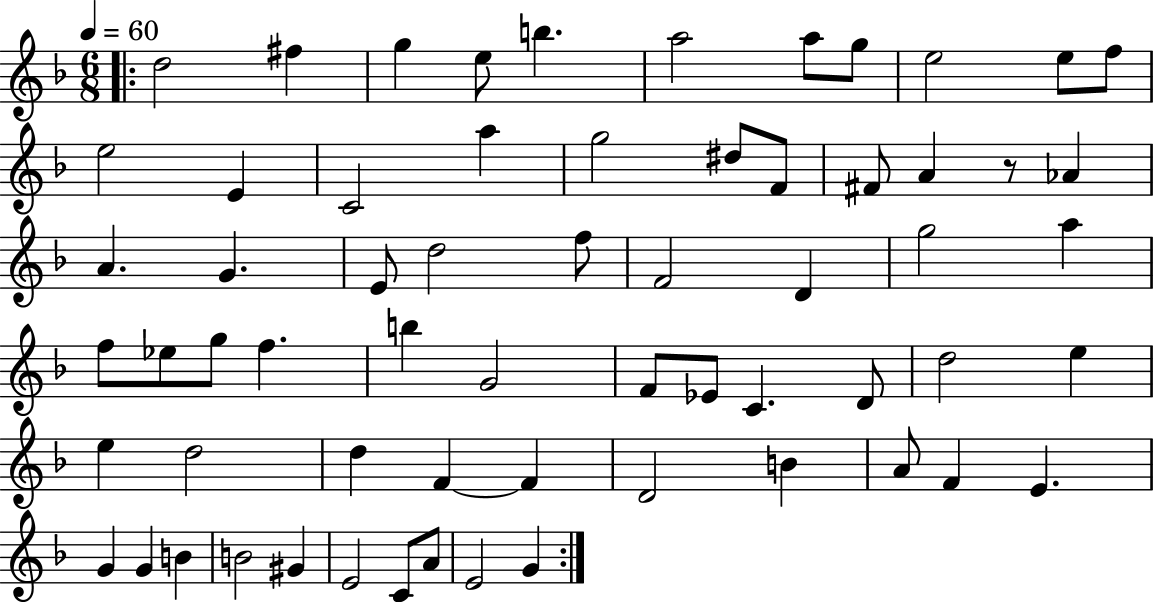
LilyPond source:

{
  \clef treble
  \numericTimeSignature
  \time 6/8
  \key f \major
  \tempo 4 = 60
  \repeat volta 2 { \bar ".|:" d''2 fis''4 | g''4 e''8 b''4. | a''2 a''8 g''8 | e''2 e''8 f''8 | \break e''2 e'4 | c'2 a''4 | g''2 dis''8 f'8 | fis'8 a'4 r8 aes'4 | \break a'4. g'4. | e'8 d''2 f''8 | f'2 d'4 | g''2 a''4 | \break f''8 ees''8 g''8 f''4. | b''4 g'2 | f'8 ees'8 c'4. d'8 | d''2 e''4 | \break e''4 d''2 | d''4 f'4~ f'4 | d'2 b'4 | a'8 f'4 e'4. | \break g'4 g'4 b'4 | b'2 gis'4 | e'2 c'8 a'8 | e'2 g'4 | \break }
}